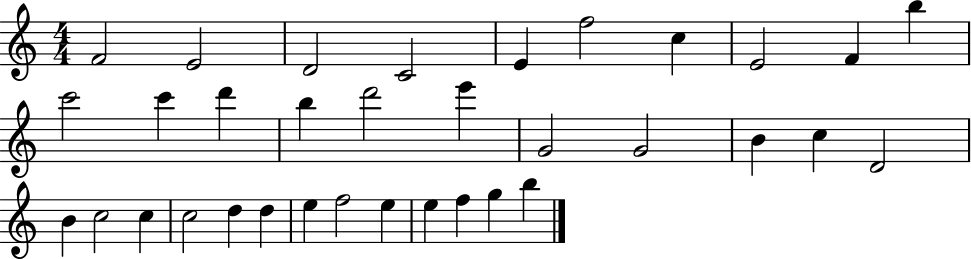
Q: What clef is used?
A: treble